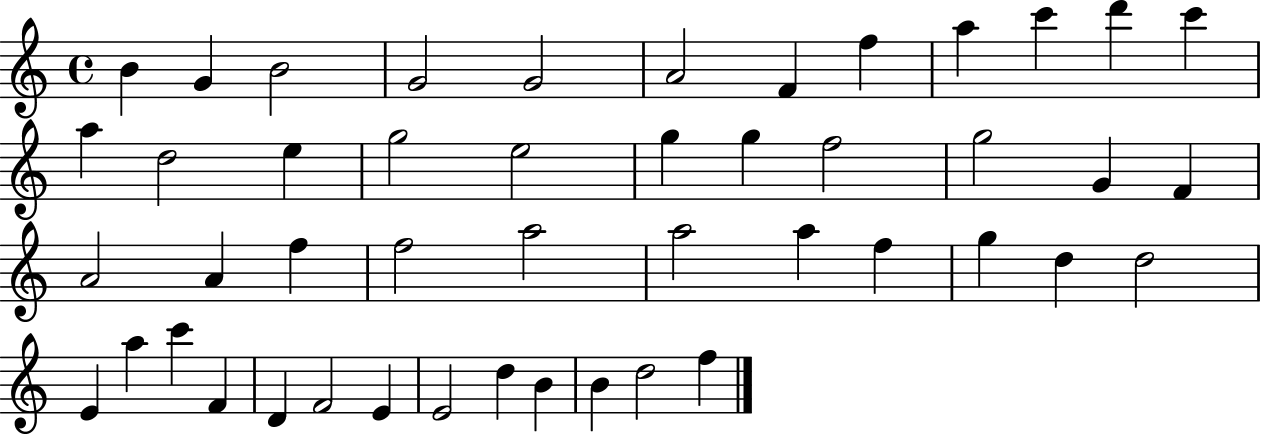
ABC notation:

X:1
T:
M:C
L:1/8
K:C
B2 G2 B4 | G4 G4 | A4 F2 f2 | a2 c'2 d'2 c'2 |
a2 d4 e2 | g4 e4 | g2 g2 f4 | g4 G2 F2 |
A4 A2 f2 | f4 a4 | a4 a2 f2 | g2 d2 d4 |
E2 a2 c'2 F2 | D2 F4 E2 | E4 d2 B2 | B2 d4 f2 |]